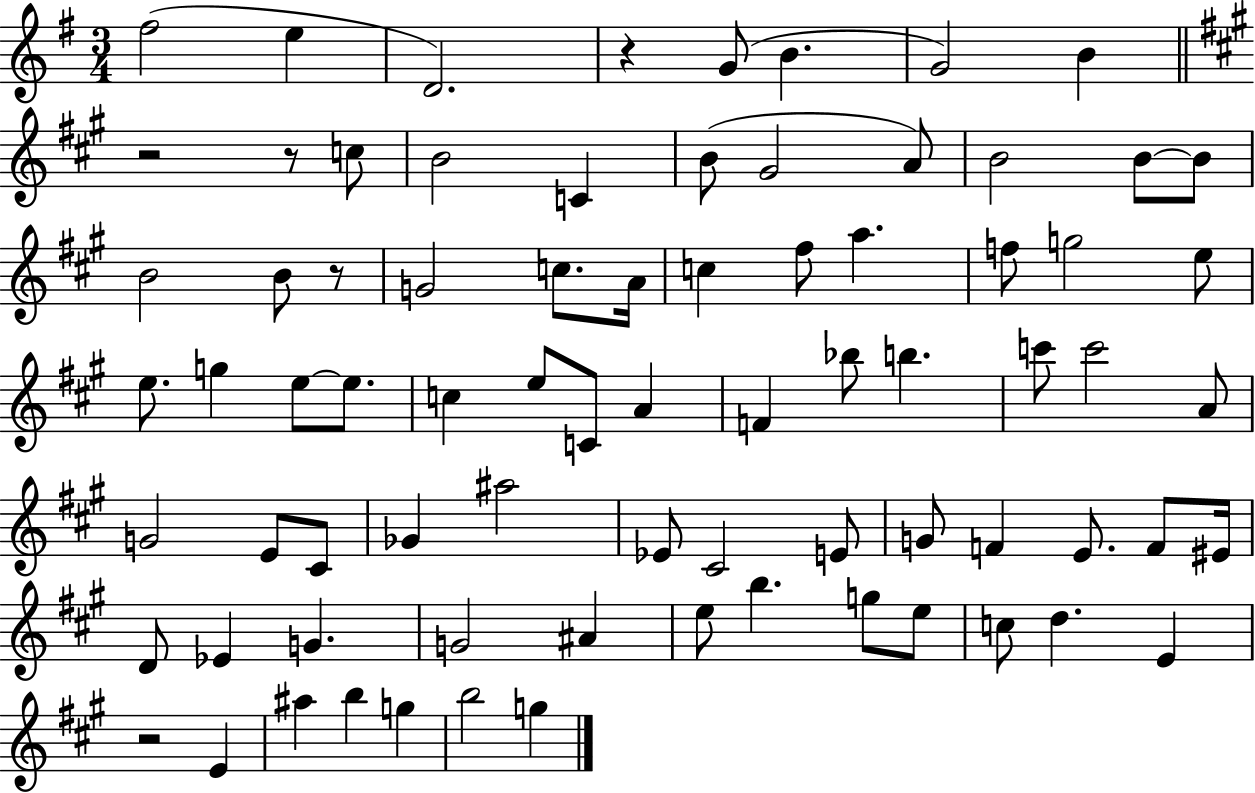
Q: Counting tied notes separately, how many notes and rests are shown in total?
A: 77